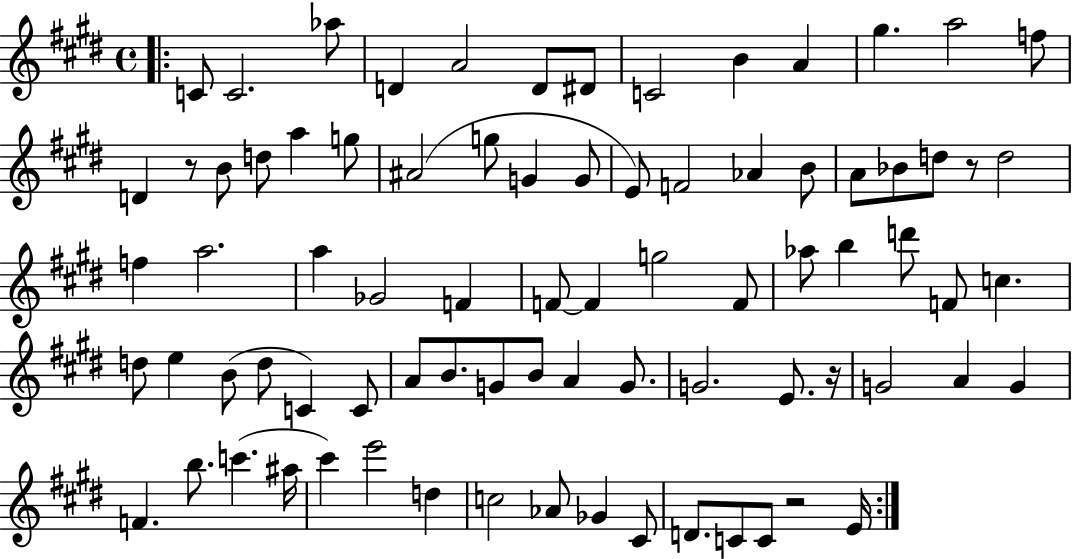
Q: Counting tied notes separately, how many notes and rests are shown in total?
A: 80